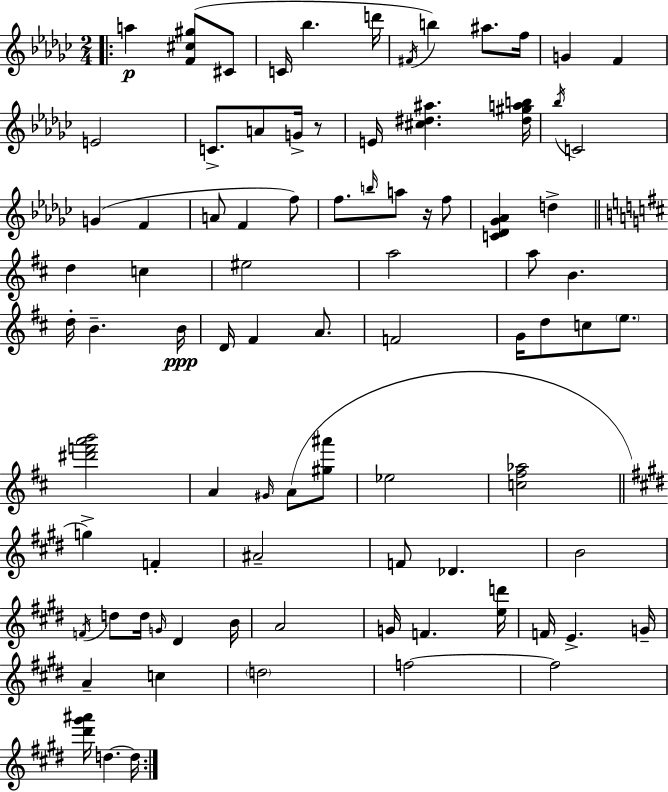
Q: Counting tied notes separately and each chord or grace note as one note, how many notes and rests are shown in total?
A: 85